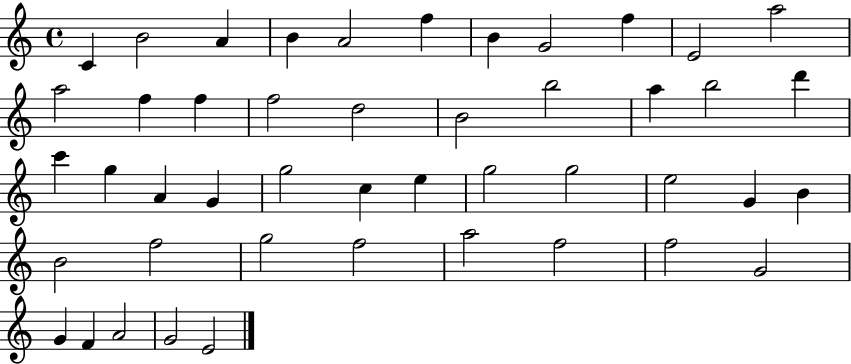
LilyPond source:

{
  \clef treble
  \time 4/4
  \defaultTimeSignature
  \key c \major
  c'4 b'2 a'4 | b'4 a'2 f''4 | b'4 g'2 f''4 | e'2 a''2 | \break a''2 f''4 f''4 | f''2 d''2 | b'2 b''2 | a''4 b''2 d'''4 | \break c'''4 g''4 a'4 g'4 | g''2 c''4 e''4 | g''2 g''2 | e''2 g'4 b'4 | \break b'2 f''2 | g''2 f''2 | a''2 f''2 | f''2 g'2 | \break g'4 f'4 a'2 | g'2 e'2 | \bar "|."
}